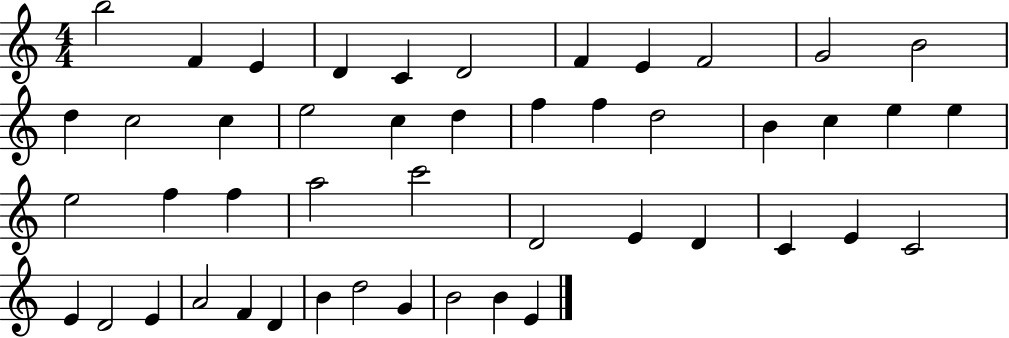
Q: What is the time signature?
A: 4/4